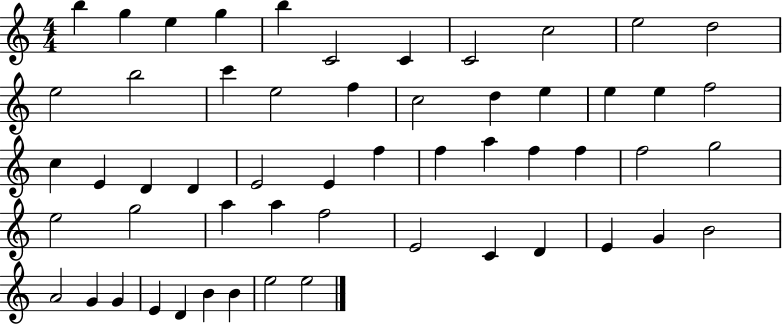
{
  \clef treble
  \numericTimeSignature
  \time 4/4
  \key c \major
  b''4 g''4 e''4 g''4 | b''4 c'2 c'4 | c'2 c''2 | e''2 d''2 | \break e''2 b''2 | c'''4 e''2 f''4 | c''2 d''4 e''4 | e''4 e''4 f''2 | \break c''4 e'4 d'4 d'4 | e'2 e'4 f''4 | f''4 a''4 f''4 f''4 | f''2 g''2 | \break e''2 g''2 | a''4 a''4 f''2 | e'2 c'4 d'4 | e'4 g'4 b'2 | \break a'2 g'4 g'4 | e'4 d'4 b'4 b'4 | e''2 e''2 | \bar "|."
}